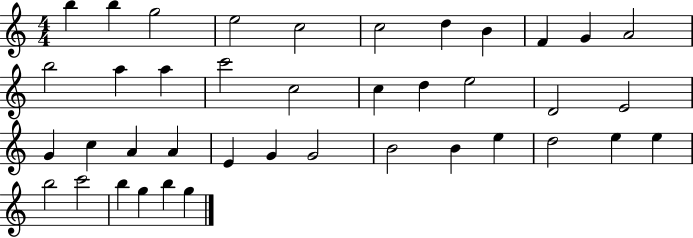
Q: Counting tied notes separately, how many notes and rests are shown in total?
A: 40